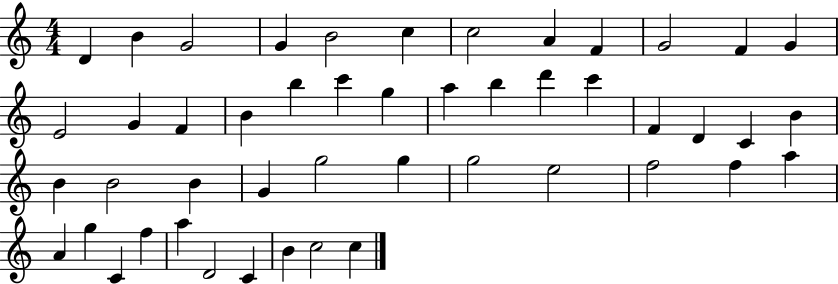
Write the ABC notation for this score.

X:1
T:
M:4/4
L:1/8
K:C
D2 B2 G4 | G2 B4 c2 | c4 A2 F2 | G4 F2 G2 |
E4 G2 F2 | B2 b2 c'2 g2 | a2 b2 d'2 c'2 | F2 D2 C2 B2 |
B2 B4 B2 | G2 g4 g2 | g4 e4 | f4 f2 a2 |
A2 g2 C2 f2 | a2 D4 C2 | B2 c4 c2 |]